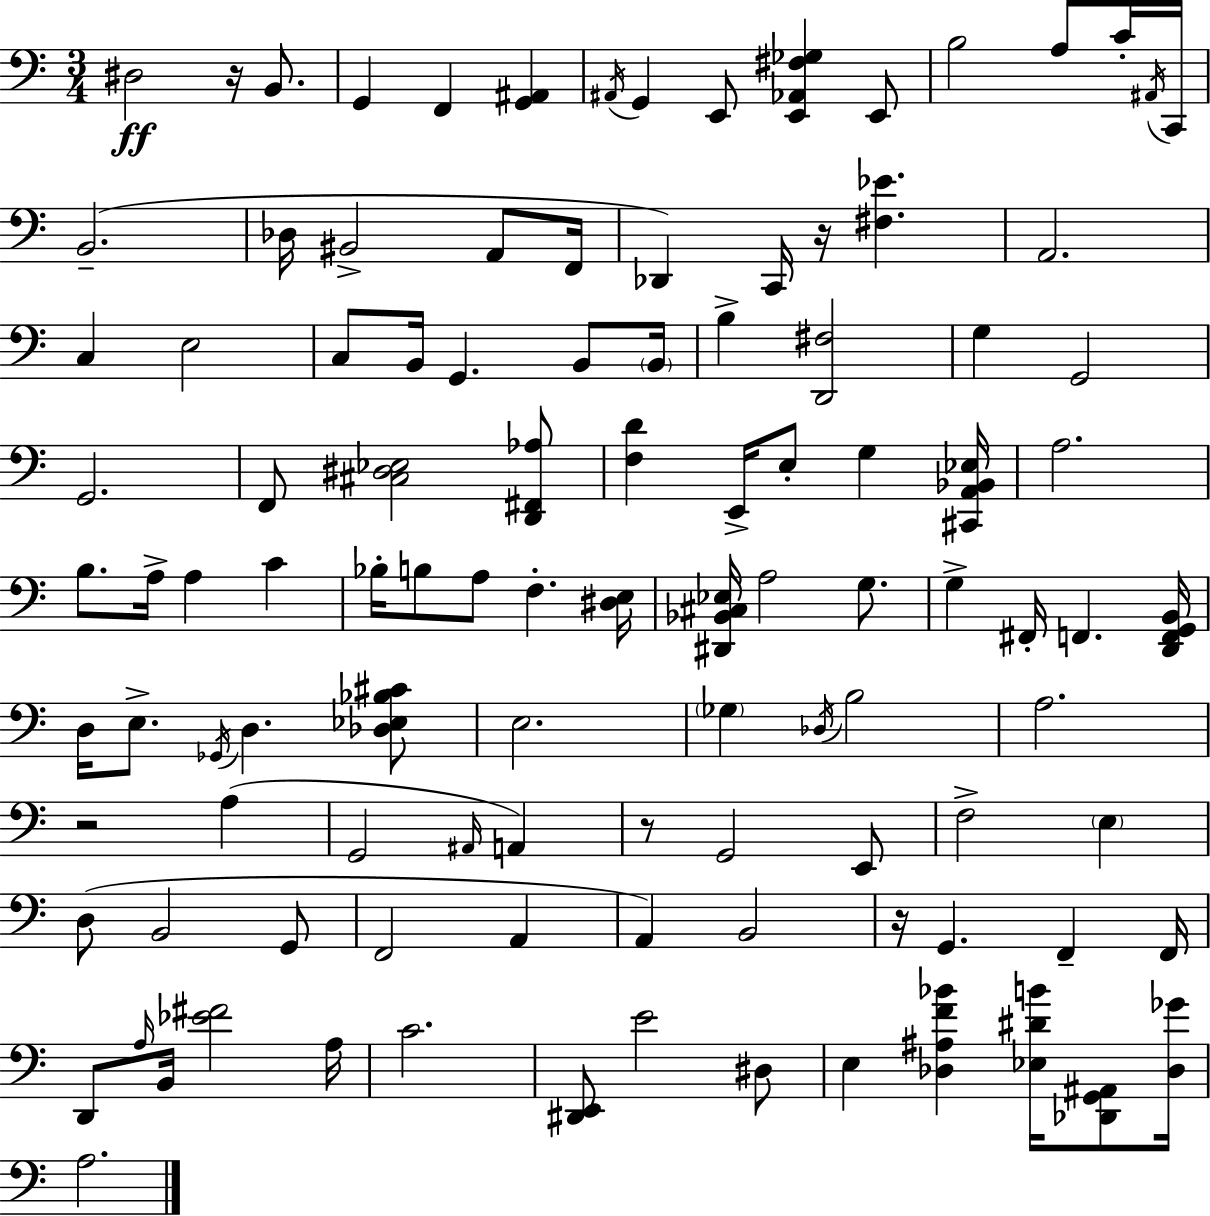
D#3/h R/s B2/e. G2/q F2/q [G2,A#2]/q {A#2/s} G2/q E2/e [E2,Ab2,F#3,Gb3]/q E2/e B3/h A3/e C4/s {A#2/s} C2/s B2/h. Db3/s B#2/h A2/e F2/s Db2/q C2/s R/s [F#3,Eb4]/q. A2/h. C3/q E3/h C3/e B2/s G2/q. B2/e B2/s B3/q [D2,F#3]/h G3/q G2/h G2/h. F2/e [C#3,D#3,Eb3]/h [D2,F#2,Ab3]/e [F3,D4]/q E2/s E3/e G3/q [C#2,A2,Bb2,Eb3]/s A3/h. B3/e. A3/s A3/q C4/q Bb3/s B3/e A3/e F3/q. [D#3,E3]/s [D#2,Bb2,C#3,Eb3]/s A3/h G3/e. G3/q F#2/s F2/q. [D2,F2,G2,B2]/s D3/s E3/e. {Gb2/s} D3/q. [Db3,Eb3,Bb3,C#4]/e E3/h. Gb3/q {Db3/s} B3/h A3/h. R/h A3/q G2/h {A#2/s} A2/q R/e G2/h E2/e F3/h E3/q D3/e B2/h G2/e F2/h A2/q A2/q B2/h R/s G2/q. F2/q F2/s D2/e {A3/s} B2/s [Eb4,F#4]/h A3/s C4/h. [D#2,E2]/e E4/h D#3/e E3/q [Db3,A#3,F4,Bb4]/q [Eb3,D#4,B4]/s [Db2,G2,A#2]/e [Db3,Gb4]/s A3/h.